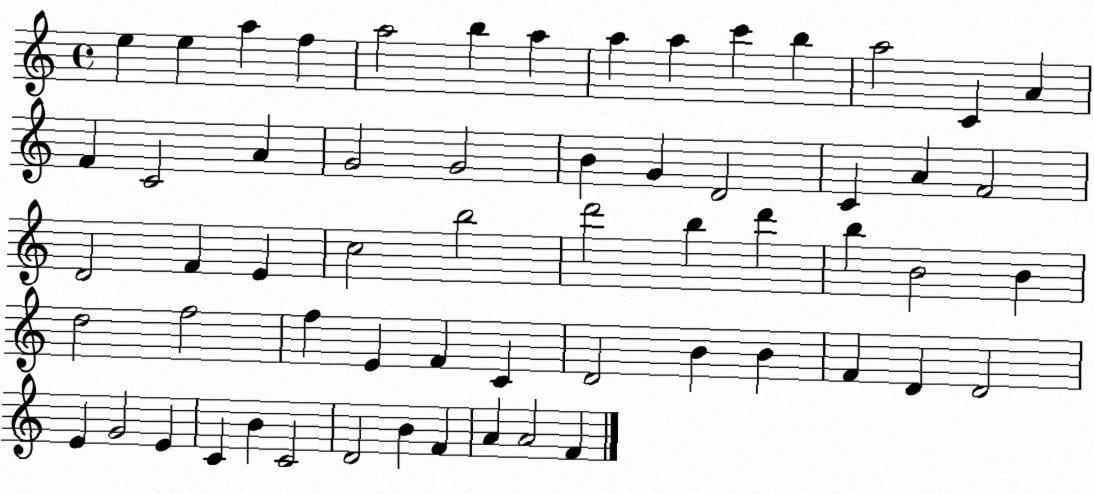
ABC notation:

X:1
T:
M:C
L:1/8
K:C
e2 e2 a2 f2 | a4 b2 a2 | a2 a2 c'2 b2 | a4 C2 A2 |
F2 C4 A2 | G4 G4 | B2 G2 D4 | C2 A2 F4 |
D4 F2 E2 | c4 b4 | d'4 b2 d'2 | b2 B4 B2 |
d4 f4 | f2 E2 F2 C2 | D4 B2 B2 | F2 D2 D4 |
E2 G4 E2 | C2 B2 C4 | D4 B2 F2 | A2 A4 F2 |]